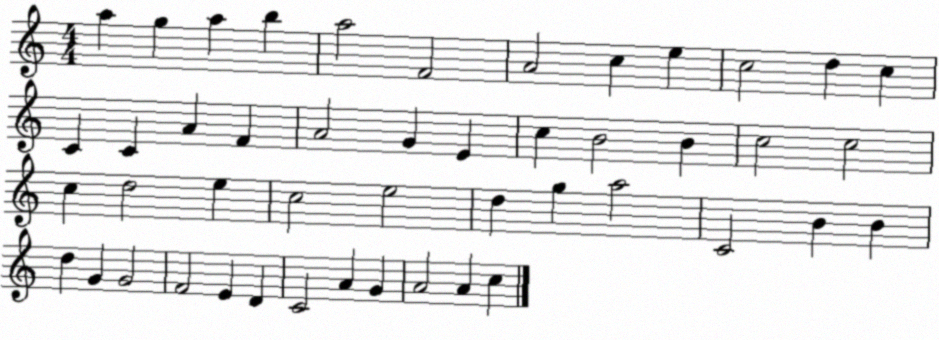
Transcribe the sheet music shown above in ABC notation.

X:1
T:
M:4/4
L:1/8
K:C
a2 g2 a2 b2 | a4 F4 | A4 c2 e2 | c4 d2 c2 |
C2 C2 A2 F2 | A4 G2 E2 | c2 B4 B2 | c4 c4 |
c2 d4 e2 | c4 e4 | d2 g2 a4 | C4 B2 B2 |
d2 G2 G4 | F4 E2 D2 | C4 A2 G2 | A4 A2 c2 |]